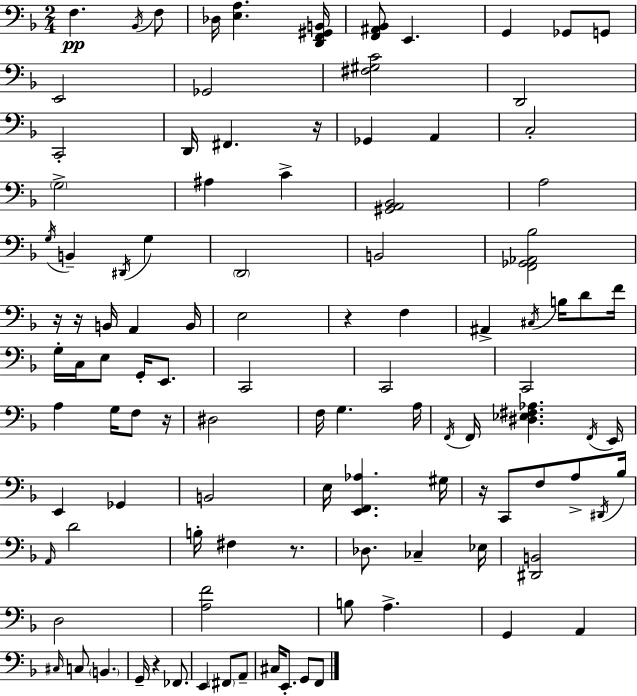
F3/q. {Bb2/s} F3/e Db3/s [E3,A3]/q. [D2,F2,G#2,B2]/s [F2,A#2,Bb2]/e E2/q. G2/q Gb2/e G2/e E2/h Gb2/h [F#3,G#3,C4]/h D2/h C2/h D2/s F#2/q. R/s Gb2/q A2/q C3/h G3/h A#3/q C4/q [G#2,A2,Bb2]/h A3/h {G3/s} B2/q {D#2/s} G3/q D2/h B2/h [F2,Gb2,Ab2,Bb3]/h R/s R/s B2/s A2/q B2/s E3/h R/q F3/q A#2/q {C#3/s} B3/s D4/e F4/s G3/s C3/s E3/e G2/s E2/e. C2/h C2/h C2/h A3/q G3/s F3/e R/s D#3/h F3/s G3/q. A3/s {F2/s} F2/s [D#3,Eb3,F#3,Ab3]/q. {F2/s} E2/s E2/q Gb2/q B2/h E3/s [E2,F2,Ab3]/q. G#3/s R/s C2/e F3/e A3/e {D#2/s} Bb3/s {A2/s} D4/h B3/s F#3/q R/e. Db3/e. Cb3/q Eb3/s [D#2,B2]/h D3/h [A3,F4]/h B3/e A3/q. G2/q A2/q {C#3/s} C3/e B2/q. G2/s R/q Fb2/e. E2/q F#2/e A2/e C#3/s E2/e. G2/e F2/e